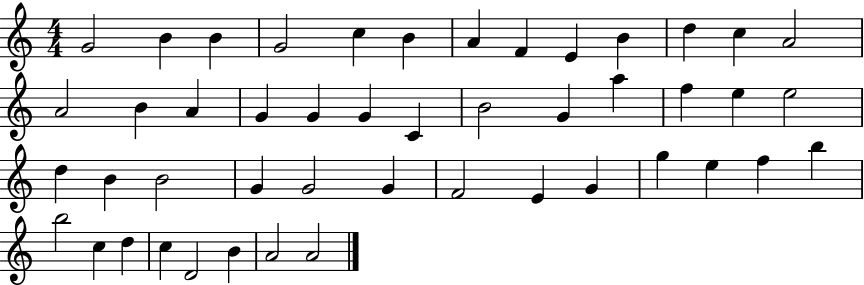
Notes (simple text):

G4/h B4/q B4/q G4/h C5/q B4/q A4/q F4/q E4/q B4/q D5/q C5/q A4/h A4/h B4/q A4/q G4/q G4/q G4/q C4/q B4/h G4/q A5/q F5/q E5/q E5/h D5/q B4/q B4/h G4/q G4/h G4/q F4/h E4/q G4/q G5/q E5/q F5/q B5/q B5/h C5/q D5/q C5/q D4/h B4/q A4/h A4/h